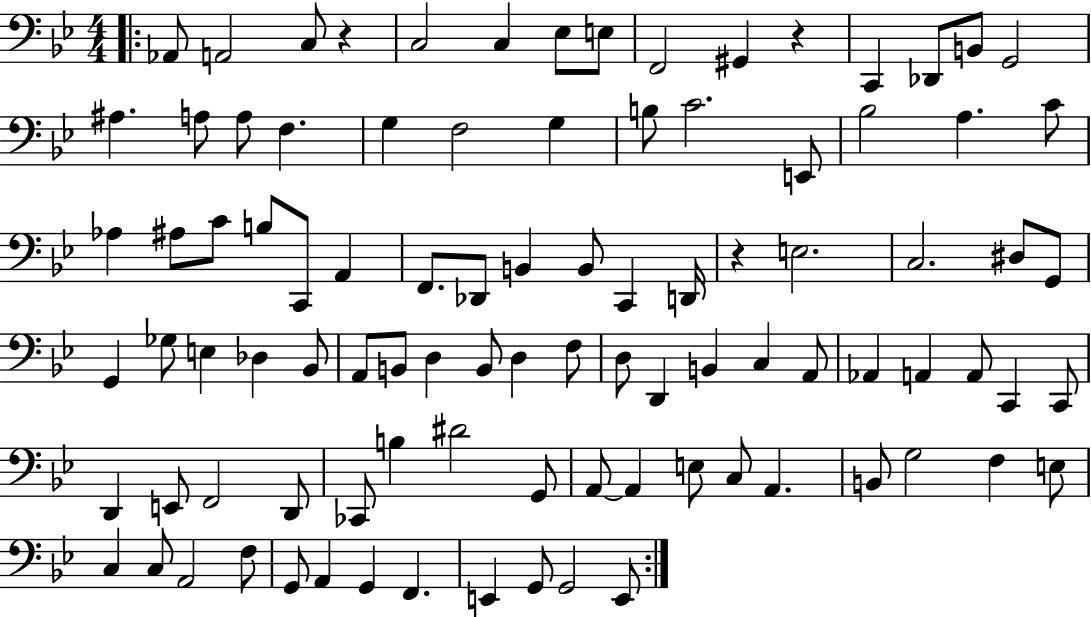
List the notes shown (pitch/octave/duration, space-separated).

Ab2/e A2/h C3/e R/q C3/h C3/q Eb3/e E3/e F2/h G#2/q R/q C2/q Db2/e B2/e G2/h A#3/q. A3/e A3/e F3/q. G3/q F3/h G3/q B3/e C4/h. E2/e Bb3/h A3/q. C4/e Ab3/q A#3/e C4/e B3/e C2/e A2/q F2/e. Db2/e B2/q B2/e C2/q D2/s R/q E3/h. C3/h. D#3/e G2/e G2/q Gb3/e E3/q Db3/q Bb2/e A2/e B2/e D3/q B2/e D3/q F3/e D3/e D2/q B2/q C3/q A2/e Ab2/q A2/q A2/e C2/q C2/e D2/q E2/e F2/h D2/e Cb2/e B3/q D#4/h G2/e A2/e A2/q E3/e C3/e A2/q. B2/e G3/h F3/q E3/e C3/q C3/e A2/h F3/e G2/e A2/q G2/q F2/q. E2/q G2/e G2/h E2/e